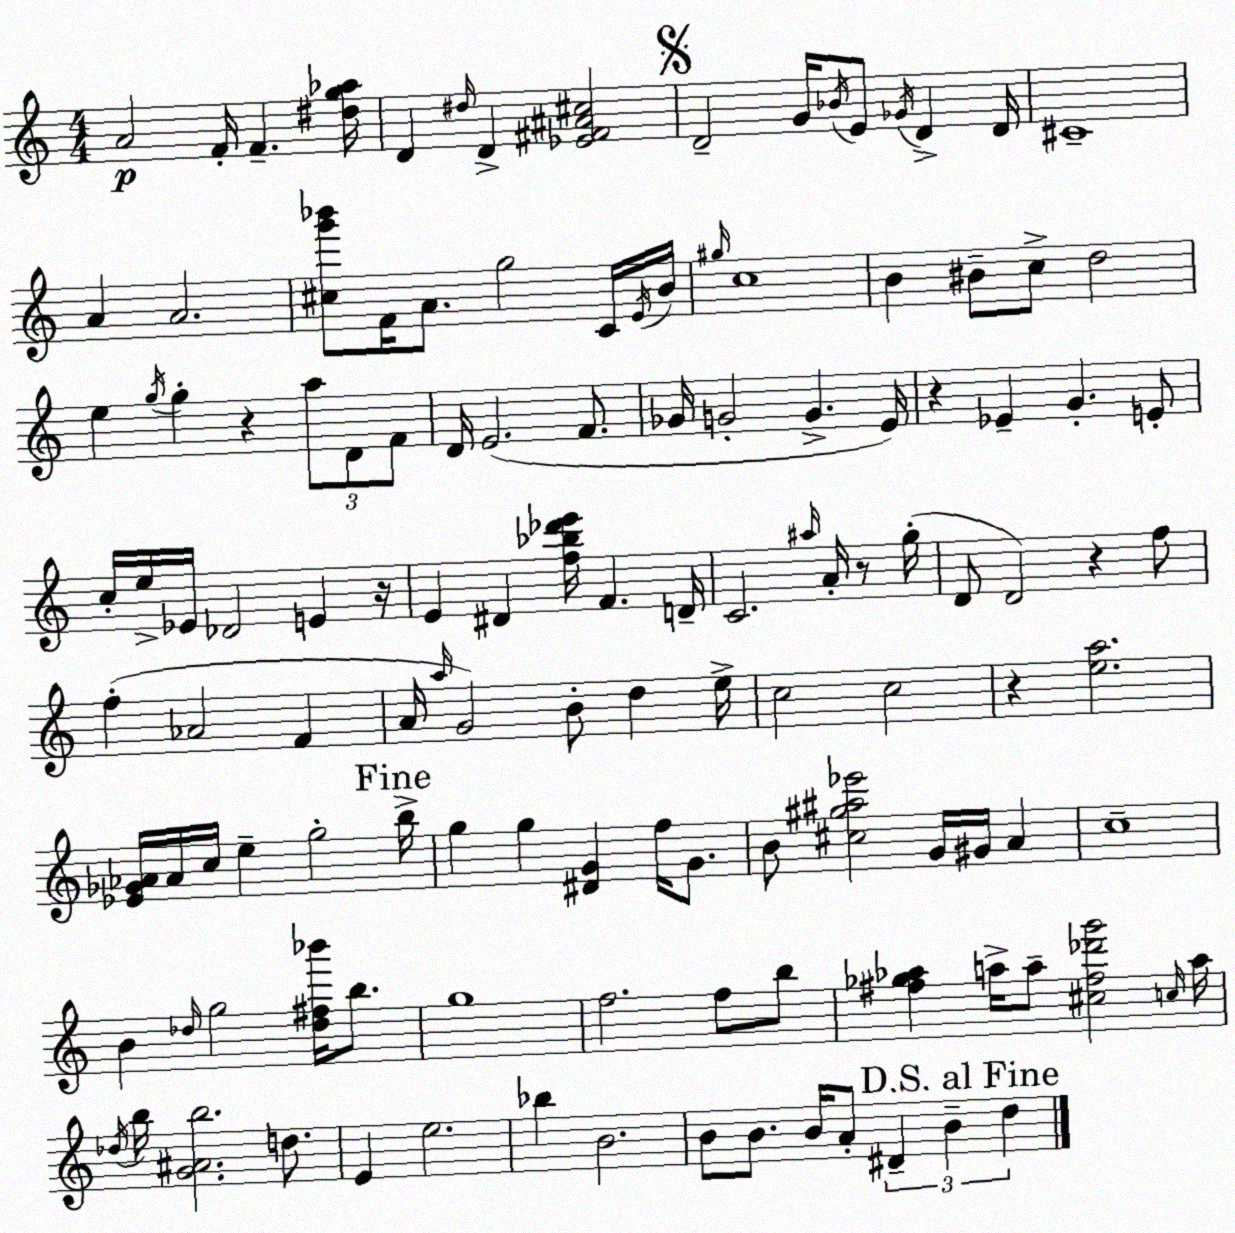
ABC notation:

X:1
T:
M:4/4
L:1/8
K:Am
!p!A4 .F/2 !tenuto!F3 [^dg_a]/2 | D2 {^d/2} !accent!=D2 [_E^F^A^c]4 !segno!| !tenuto!D4 G/2 {/_B/2} E {/_G/2} !accent!D2 D/2 | !tenuto!^C8 |
A2 A6 | [^cg'_b'] F/2 A3/2 g4 =C/2 {/E/2} =B/2 | {^g/2} c8 | B2 !tenuto!^B !accent!c d4 |
e2 {/g/2} .g2 z2 (3a D F | D/2 (E6 F3/2 | _G/2 .=G4 !accent!=G3 E/2) | z2 !tenuto!_E2 .G3 .=E |
.c/2 !accent!e/2 _E/2 _D4 =E2 z/2 | E2 ^D2 [f_b_d'e']/2 F3 !tenuto!=D/2 | C6 {^a/2} .=A/2 z (.g/2 | D D4) z2 f |
(.f2 _A4 F2 | A/2 {a/2} G4) .B d2 !accent!e/2 | c4 c4 | z2 [ea]6 |
[_E_G_A]/2 _A/2 c/2 !tenuto!=e2 .=g4 !accent!b/2 "^Fine"| g2 g2 [^DG]2 f/2 G3/2 | B [^c^g^a_e']4 =G/2 ^G/2 =A2 | !tenuto!c8 |
B2 {_d/2} g4 [_d^f_b']/2 =b3/2 | g8 | f6 f b | [^f_g_a]2 !accent!=a/2 !tenuto!=a [^c^f_d'=g']4 {=c/2} =a/2 |
{/_d/2} b/2 [G^Ab]6 =d3/2 | E2 e6 | _b2 =B6 | B B3/2 B/2 .A (3!tenuto!^D2 !tenuto!B2 =d2 "^D.S. al Fine"|]